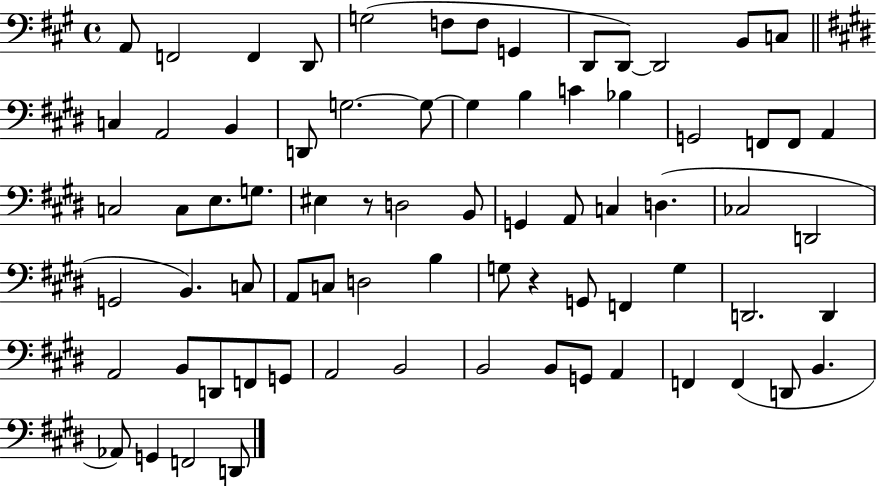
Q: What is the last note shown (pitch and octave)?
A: D2